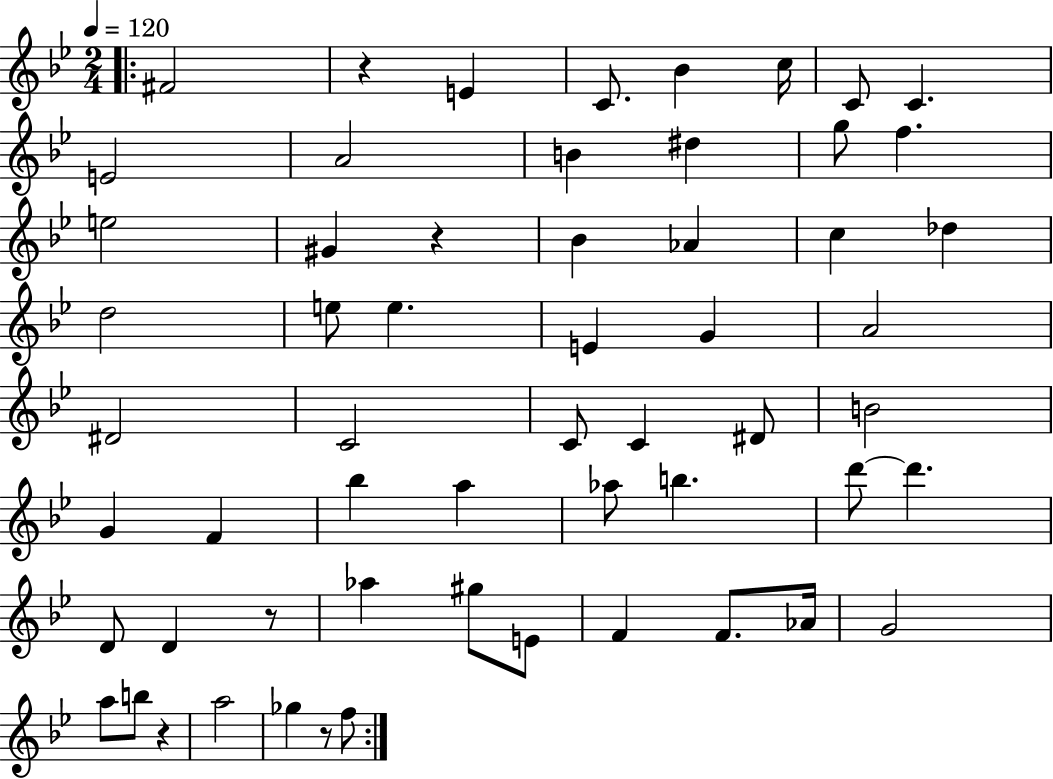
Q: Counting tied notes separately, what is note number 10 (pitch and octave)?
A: B4